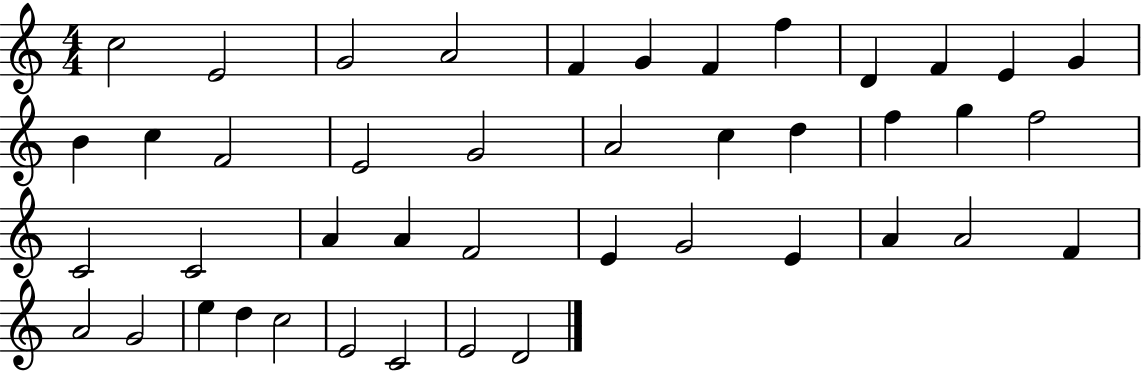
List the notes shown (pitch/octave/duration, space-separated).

C5/h E4/h G4/h A4/h F4/q G4/q F4/q F5/q D4/q F4/q E4/q G4/q B4/q C5/q F4/h E4/h G4/h A4/h C5/q D5/q F5/q G5/q F5/h C4/h C4/h A4/q A4/q F4/h E4/q G4/h E4/q A4/q A4/h F4/q A4/h G4/h E5/q D5/q C5/h E4/h C4/h E4/h D4/h